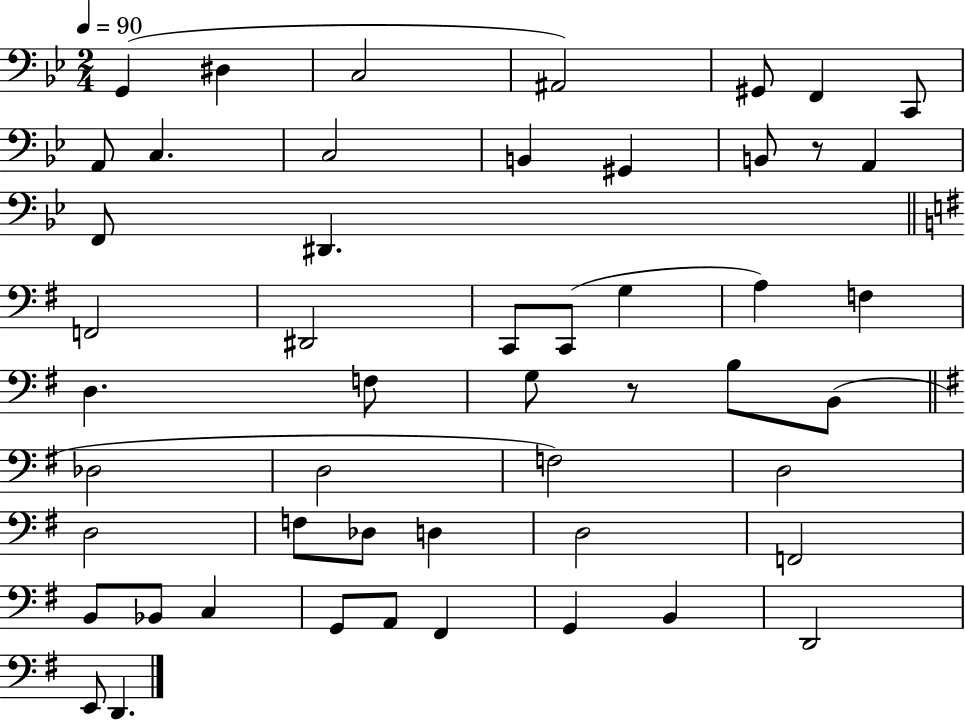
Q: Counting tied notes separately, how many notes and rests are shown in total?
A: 51